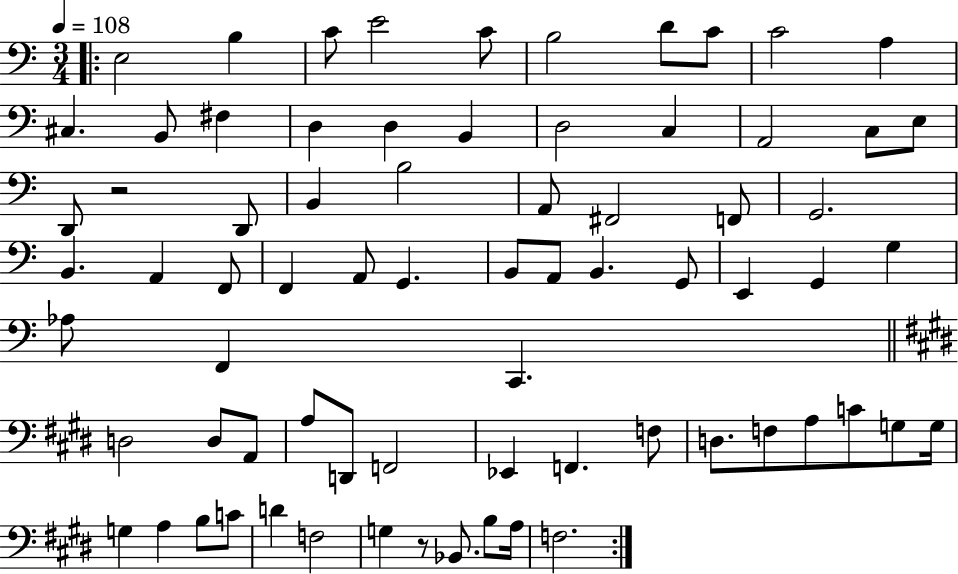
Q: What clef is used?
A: bass